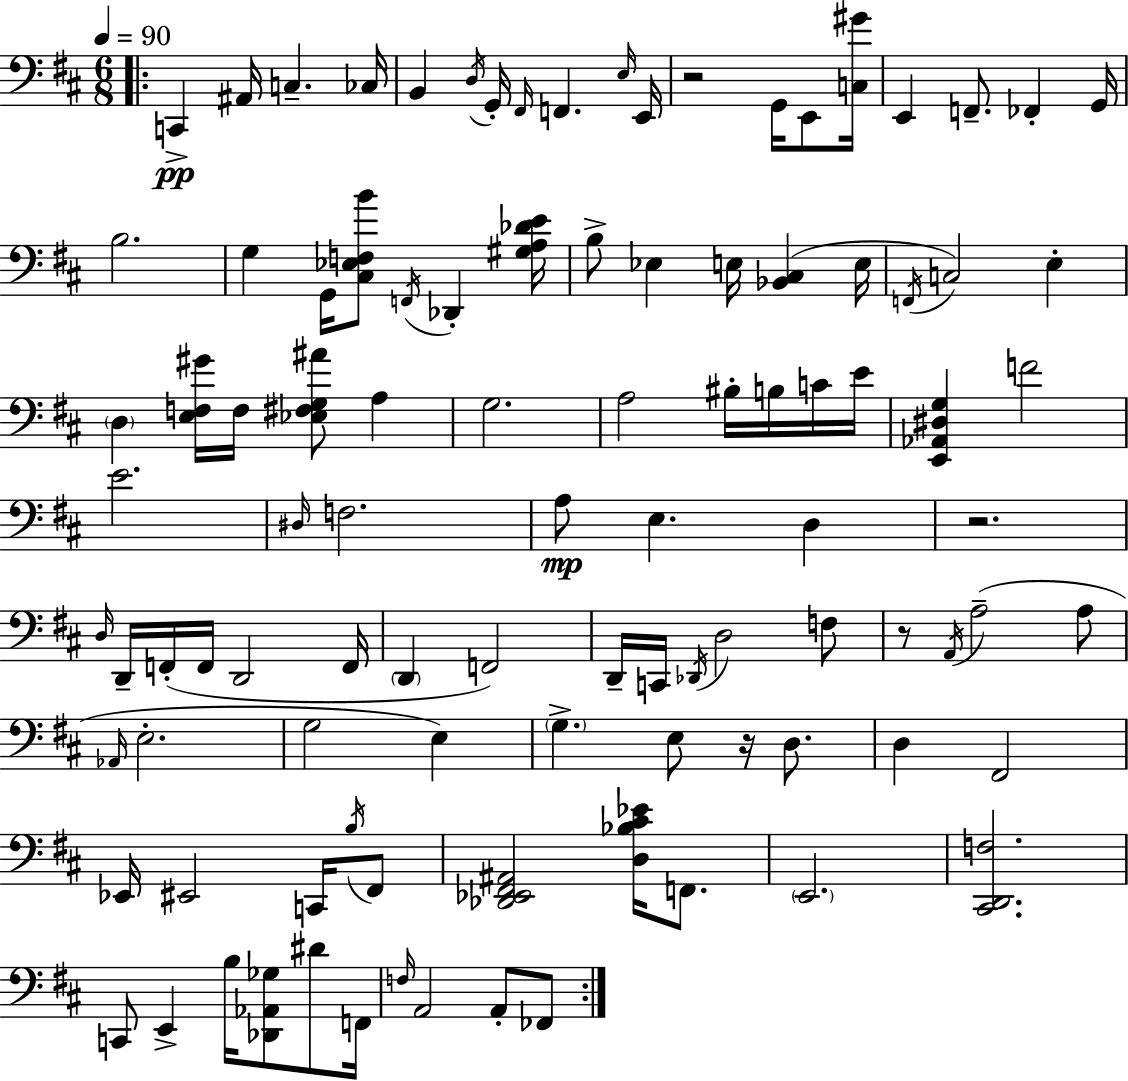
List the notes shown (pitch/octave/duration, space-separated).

C2/q A#2/s C3/q. Cb3/s B2/q {D3/s} G2/s {F#2/s} F2/q. {E3/s} E2/s R/h G2/s E2/e [C3,G#4]/s E2/q F2/e. Fb2/q G2/s B3/h. G3/q G2/s [C#3,Eb3,F3,B4]/e {F2/s} Db2/q [G#3,A3,Db4,E4]/s B3/e Eb3/q E3/s [Bb2,C#3]/q E3/s {F2/s} C3/h E3/q D3/q [E3,F3,G#4]/s F3/s [Eb3,F#3,G3,A#4]/e A3/q G3/h. A3/h B#3/s B3/s C4/s E4/s [E2,Ab2,D#3,G3]/q F4/h E4/h. {D#3/s} F3/h. A3/e E3/q. D3/q R/h. {D3/s} D2/s F2/s F2/s D2/h F2/s D2/q F2/h D2/s C2/s {Db2/s} D3/h F3/e R/e {A2/s} A3/h A3/e {Ab2/s} E3/h. G3/h E3/q G3/q. E3/e R/s D3/e. D3/q F#2/h Eb2/s E#2/h C2/s {B3/s} F#2/e [Db2,Eb2,F#2,A#2]/h [D3,Bb3,C#4,Eb4]/s F2/e. E2/h. [C#2,D2,F3]/h. C2/e E2/q B3/s [Db2,Ab2,Gb3]/e D#4/e F2/s {F3/s} A2/h A2/e Fb2/e